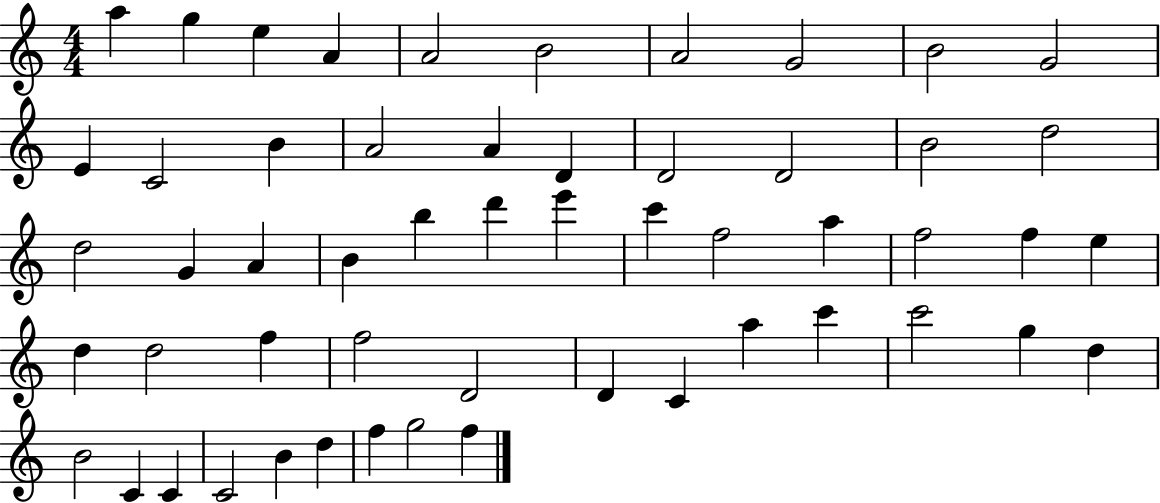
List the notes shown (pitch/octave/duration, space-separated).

A5/q G5/q E5/q A4/q A4/h B4/h A4/h G4/h B4/h G4/h E4/q C4/h B4/q A4/h A4/q D4/q D4/h D4/h B4/h D5/h D5/h G4/q A4/q B4/q B5/q D6/q E6/q C6/q F5/h A5/q F5/h F5/q E5/q D5/q D5/h F5/q F5/h D4/h D4/q C4/q A5/q C6/q C6/h G5/q D5/q B4/h C4/q C4/q C4/h B4/q D5/q F5/q G5/h F5/q